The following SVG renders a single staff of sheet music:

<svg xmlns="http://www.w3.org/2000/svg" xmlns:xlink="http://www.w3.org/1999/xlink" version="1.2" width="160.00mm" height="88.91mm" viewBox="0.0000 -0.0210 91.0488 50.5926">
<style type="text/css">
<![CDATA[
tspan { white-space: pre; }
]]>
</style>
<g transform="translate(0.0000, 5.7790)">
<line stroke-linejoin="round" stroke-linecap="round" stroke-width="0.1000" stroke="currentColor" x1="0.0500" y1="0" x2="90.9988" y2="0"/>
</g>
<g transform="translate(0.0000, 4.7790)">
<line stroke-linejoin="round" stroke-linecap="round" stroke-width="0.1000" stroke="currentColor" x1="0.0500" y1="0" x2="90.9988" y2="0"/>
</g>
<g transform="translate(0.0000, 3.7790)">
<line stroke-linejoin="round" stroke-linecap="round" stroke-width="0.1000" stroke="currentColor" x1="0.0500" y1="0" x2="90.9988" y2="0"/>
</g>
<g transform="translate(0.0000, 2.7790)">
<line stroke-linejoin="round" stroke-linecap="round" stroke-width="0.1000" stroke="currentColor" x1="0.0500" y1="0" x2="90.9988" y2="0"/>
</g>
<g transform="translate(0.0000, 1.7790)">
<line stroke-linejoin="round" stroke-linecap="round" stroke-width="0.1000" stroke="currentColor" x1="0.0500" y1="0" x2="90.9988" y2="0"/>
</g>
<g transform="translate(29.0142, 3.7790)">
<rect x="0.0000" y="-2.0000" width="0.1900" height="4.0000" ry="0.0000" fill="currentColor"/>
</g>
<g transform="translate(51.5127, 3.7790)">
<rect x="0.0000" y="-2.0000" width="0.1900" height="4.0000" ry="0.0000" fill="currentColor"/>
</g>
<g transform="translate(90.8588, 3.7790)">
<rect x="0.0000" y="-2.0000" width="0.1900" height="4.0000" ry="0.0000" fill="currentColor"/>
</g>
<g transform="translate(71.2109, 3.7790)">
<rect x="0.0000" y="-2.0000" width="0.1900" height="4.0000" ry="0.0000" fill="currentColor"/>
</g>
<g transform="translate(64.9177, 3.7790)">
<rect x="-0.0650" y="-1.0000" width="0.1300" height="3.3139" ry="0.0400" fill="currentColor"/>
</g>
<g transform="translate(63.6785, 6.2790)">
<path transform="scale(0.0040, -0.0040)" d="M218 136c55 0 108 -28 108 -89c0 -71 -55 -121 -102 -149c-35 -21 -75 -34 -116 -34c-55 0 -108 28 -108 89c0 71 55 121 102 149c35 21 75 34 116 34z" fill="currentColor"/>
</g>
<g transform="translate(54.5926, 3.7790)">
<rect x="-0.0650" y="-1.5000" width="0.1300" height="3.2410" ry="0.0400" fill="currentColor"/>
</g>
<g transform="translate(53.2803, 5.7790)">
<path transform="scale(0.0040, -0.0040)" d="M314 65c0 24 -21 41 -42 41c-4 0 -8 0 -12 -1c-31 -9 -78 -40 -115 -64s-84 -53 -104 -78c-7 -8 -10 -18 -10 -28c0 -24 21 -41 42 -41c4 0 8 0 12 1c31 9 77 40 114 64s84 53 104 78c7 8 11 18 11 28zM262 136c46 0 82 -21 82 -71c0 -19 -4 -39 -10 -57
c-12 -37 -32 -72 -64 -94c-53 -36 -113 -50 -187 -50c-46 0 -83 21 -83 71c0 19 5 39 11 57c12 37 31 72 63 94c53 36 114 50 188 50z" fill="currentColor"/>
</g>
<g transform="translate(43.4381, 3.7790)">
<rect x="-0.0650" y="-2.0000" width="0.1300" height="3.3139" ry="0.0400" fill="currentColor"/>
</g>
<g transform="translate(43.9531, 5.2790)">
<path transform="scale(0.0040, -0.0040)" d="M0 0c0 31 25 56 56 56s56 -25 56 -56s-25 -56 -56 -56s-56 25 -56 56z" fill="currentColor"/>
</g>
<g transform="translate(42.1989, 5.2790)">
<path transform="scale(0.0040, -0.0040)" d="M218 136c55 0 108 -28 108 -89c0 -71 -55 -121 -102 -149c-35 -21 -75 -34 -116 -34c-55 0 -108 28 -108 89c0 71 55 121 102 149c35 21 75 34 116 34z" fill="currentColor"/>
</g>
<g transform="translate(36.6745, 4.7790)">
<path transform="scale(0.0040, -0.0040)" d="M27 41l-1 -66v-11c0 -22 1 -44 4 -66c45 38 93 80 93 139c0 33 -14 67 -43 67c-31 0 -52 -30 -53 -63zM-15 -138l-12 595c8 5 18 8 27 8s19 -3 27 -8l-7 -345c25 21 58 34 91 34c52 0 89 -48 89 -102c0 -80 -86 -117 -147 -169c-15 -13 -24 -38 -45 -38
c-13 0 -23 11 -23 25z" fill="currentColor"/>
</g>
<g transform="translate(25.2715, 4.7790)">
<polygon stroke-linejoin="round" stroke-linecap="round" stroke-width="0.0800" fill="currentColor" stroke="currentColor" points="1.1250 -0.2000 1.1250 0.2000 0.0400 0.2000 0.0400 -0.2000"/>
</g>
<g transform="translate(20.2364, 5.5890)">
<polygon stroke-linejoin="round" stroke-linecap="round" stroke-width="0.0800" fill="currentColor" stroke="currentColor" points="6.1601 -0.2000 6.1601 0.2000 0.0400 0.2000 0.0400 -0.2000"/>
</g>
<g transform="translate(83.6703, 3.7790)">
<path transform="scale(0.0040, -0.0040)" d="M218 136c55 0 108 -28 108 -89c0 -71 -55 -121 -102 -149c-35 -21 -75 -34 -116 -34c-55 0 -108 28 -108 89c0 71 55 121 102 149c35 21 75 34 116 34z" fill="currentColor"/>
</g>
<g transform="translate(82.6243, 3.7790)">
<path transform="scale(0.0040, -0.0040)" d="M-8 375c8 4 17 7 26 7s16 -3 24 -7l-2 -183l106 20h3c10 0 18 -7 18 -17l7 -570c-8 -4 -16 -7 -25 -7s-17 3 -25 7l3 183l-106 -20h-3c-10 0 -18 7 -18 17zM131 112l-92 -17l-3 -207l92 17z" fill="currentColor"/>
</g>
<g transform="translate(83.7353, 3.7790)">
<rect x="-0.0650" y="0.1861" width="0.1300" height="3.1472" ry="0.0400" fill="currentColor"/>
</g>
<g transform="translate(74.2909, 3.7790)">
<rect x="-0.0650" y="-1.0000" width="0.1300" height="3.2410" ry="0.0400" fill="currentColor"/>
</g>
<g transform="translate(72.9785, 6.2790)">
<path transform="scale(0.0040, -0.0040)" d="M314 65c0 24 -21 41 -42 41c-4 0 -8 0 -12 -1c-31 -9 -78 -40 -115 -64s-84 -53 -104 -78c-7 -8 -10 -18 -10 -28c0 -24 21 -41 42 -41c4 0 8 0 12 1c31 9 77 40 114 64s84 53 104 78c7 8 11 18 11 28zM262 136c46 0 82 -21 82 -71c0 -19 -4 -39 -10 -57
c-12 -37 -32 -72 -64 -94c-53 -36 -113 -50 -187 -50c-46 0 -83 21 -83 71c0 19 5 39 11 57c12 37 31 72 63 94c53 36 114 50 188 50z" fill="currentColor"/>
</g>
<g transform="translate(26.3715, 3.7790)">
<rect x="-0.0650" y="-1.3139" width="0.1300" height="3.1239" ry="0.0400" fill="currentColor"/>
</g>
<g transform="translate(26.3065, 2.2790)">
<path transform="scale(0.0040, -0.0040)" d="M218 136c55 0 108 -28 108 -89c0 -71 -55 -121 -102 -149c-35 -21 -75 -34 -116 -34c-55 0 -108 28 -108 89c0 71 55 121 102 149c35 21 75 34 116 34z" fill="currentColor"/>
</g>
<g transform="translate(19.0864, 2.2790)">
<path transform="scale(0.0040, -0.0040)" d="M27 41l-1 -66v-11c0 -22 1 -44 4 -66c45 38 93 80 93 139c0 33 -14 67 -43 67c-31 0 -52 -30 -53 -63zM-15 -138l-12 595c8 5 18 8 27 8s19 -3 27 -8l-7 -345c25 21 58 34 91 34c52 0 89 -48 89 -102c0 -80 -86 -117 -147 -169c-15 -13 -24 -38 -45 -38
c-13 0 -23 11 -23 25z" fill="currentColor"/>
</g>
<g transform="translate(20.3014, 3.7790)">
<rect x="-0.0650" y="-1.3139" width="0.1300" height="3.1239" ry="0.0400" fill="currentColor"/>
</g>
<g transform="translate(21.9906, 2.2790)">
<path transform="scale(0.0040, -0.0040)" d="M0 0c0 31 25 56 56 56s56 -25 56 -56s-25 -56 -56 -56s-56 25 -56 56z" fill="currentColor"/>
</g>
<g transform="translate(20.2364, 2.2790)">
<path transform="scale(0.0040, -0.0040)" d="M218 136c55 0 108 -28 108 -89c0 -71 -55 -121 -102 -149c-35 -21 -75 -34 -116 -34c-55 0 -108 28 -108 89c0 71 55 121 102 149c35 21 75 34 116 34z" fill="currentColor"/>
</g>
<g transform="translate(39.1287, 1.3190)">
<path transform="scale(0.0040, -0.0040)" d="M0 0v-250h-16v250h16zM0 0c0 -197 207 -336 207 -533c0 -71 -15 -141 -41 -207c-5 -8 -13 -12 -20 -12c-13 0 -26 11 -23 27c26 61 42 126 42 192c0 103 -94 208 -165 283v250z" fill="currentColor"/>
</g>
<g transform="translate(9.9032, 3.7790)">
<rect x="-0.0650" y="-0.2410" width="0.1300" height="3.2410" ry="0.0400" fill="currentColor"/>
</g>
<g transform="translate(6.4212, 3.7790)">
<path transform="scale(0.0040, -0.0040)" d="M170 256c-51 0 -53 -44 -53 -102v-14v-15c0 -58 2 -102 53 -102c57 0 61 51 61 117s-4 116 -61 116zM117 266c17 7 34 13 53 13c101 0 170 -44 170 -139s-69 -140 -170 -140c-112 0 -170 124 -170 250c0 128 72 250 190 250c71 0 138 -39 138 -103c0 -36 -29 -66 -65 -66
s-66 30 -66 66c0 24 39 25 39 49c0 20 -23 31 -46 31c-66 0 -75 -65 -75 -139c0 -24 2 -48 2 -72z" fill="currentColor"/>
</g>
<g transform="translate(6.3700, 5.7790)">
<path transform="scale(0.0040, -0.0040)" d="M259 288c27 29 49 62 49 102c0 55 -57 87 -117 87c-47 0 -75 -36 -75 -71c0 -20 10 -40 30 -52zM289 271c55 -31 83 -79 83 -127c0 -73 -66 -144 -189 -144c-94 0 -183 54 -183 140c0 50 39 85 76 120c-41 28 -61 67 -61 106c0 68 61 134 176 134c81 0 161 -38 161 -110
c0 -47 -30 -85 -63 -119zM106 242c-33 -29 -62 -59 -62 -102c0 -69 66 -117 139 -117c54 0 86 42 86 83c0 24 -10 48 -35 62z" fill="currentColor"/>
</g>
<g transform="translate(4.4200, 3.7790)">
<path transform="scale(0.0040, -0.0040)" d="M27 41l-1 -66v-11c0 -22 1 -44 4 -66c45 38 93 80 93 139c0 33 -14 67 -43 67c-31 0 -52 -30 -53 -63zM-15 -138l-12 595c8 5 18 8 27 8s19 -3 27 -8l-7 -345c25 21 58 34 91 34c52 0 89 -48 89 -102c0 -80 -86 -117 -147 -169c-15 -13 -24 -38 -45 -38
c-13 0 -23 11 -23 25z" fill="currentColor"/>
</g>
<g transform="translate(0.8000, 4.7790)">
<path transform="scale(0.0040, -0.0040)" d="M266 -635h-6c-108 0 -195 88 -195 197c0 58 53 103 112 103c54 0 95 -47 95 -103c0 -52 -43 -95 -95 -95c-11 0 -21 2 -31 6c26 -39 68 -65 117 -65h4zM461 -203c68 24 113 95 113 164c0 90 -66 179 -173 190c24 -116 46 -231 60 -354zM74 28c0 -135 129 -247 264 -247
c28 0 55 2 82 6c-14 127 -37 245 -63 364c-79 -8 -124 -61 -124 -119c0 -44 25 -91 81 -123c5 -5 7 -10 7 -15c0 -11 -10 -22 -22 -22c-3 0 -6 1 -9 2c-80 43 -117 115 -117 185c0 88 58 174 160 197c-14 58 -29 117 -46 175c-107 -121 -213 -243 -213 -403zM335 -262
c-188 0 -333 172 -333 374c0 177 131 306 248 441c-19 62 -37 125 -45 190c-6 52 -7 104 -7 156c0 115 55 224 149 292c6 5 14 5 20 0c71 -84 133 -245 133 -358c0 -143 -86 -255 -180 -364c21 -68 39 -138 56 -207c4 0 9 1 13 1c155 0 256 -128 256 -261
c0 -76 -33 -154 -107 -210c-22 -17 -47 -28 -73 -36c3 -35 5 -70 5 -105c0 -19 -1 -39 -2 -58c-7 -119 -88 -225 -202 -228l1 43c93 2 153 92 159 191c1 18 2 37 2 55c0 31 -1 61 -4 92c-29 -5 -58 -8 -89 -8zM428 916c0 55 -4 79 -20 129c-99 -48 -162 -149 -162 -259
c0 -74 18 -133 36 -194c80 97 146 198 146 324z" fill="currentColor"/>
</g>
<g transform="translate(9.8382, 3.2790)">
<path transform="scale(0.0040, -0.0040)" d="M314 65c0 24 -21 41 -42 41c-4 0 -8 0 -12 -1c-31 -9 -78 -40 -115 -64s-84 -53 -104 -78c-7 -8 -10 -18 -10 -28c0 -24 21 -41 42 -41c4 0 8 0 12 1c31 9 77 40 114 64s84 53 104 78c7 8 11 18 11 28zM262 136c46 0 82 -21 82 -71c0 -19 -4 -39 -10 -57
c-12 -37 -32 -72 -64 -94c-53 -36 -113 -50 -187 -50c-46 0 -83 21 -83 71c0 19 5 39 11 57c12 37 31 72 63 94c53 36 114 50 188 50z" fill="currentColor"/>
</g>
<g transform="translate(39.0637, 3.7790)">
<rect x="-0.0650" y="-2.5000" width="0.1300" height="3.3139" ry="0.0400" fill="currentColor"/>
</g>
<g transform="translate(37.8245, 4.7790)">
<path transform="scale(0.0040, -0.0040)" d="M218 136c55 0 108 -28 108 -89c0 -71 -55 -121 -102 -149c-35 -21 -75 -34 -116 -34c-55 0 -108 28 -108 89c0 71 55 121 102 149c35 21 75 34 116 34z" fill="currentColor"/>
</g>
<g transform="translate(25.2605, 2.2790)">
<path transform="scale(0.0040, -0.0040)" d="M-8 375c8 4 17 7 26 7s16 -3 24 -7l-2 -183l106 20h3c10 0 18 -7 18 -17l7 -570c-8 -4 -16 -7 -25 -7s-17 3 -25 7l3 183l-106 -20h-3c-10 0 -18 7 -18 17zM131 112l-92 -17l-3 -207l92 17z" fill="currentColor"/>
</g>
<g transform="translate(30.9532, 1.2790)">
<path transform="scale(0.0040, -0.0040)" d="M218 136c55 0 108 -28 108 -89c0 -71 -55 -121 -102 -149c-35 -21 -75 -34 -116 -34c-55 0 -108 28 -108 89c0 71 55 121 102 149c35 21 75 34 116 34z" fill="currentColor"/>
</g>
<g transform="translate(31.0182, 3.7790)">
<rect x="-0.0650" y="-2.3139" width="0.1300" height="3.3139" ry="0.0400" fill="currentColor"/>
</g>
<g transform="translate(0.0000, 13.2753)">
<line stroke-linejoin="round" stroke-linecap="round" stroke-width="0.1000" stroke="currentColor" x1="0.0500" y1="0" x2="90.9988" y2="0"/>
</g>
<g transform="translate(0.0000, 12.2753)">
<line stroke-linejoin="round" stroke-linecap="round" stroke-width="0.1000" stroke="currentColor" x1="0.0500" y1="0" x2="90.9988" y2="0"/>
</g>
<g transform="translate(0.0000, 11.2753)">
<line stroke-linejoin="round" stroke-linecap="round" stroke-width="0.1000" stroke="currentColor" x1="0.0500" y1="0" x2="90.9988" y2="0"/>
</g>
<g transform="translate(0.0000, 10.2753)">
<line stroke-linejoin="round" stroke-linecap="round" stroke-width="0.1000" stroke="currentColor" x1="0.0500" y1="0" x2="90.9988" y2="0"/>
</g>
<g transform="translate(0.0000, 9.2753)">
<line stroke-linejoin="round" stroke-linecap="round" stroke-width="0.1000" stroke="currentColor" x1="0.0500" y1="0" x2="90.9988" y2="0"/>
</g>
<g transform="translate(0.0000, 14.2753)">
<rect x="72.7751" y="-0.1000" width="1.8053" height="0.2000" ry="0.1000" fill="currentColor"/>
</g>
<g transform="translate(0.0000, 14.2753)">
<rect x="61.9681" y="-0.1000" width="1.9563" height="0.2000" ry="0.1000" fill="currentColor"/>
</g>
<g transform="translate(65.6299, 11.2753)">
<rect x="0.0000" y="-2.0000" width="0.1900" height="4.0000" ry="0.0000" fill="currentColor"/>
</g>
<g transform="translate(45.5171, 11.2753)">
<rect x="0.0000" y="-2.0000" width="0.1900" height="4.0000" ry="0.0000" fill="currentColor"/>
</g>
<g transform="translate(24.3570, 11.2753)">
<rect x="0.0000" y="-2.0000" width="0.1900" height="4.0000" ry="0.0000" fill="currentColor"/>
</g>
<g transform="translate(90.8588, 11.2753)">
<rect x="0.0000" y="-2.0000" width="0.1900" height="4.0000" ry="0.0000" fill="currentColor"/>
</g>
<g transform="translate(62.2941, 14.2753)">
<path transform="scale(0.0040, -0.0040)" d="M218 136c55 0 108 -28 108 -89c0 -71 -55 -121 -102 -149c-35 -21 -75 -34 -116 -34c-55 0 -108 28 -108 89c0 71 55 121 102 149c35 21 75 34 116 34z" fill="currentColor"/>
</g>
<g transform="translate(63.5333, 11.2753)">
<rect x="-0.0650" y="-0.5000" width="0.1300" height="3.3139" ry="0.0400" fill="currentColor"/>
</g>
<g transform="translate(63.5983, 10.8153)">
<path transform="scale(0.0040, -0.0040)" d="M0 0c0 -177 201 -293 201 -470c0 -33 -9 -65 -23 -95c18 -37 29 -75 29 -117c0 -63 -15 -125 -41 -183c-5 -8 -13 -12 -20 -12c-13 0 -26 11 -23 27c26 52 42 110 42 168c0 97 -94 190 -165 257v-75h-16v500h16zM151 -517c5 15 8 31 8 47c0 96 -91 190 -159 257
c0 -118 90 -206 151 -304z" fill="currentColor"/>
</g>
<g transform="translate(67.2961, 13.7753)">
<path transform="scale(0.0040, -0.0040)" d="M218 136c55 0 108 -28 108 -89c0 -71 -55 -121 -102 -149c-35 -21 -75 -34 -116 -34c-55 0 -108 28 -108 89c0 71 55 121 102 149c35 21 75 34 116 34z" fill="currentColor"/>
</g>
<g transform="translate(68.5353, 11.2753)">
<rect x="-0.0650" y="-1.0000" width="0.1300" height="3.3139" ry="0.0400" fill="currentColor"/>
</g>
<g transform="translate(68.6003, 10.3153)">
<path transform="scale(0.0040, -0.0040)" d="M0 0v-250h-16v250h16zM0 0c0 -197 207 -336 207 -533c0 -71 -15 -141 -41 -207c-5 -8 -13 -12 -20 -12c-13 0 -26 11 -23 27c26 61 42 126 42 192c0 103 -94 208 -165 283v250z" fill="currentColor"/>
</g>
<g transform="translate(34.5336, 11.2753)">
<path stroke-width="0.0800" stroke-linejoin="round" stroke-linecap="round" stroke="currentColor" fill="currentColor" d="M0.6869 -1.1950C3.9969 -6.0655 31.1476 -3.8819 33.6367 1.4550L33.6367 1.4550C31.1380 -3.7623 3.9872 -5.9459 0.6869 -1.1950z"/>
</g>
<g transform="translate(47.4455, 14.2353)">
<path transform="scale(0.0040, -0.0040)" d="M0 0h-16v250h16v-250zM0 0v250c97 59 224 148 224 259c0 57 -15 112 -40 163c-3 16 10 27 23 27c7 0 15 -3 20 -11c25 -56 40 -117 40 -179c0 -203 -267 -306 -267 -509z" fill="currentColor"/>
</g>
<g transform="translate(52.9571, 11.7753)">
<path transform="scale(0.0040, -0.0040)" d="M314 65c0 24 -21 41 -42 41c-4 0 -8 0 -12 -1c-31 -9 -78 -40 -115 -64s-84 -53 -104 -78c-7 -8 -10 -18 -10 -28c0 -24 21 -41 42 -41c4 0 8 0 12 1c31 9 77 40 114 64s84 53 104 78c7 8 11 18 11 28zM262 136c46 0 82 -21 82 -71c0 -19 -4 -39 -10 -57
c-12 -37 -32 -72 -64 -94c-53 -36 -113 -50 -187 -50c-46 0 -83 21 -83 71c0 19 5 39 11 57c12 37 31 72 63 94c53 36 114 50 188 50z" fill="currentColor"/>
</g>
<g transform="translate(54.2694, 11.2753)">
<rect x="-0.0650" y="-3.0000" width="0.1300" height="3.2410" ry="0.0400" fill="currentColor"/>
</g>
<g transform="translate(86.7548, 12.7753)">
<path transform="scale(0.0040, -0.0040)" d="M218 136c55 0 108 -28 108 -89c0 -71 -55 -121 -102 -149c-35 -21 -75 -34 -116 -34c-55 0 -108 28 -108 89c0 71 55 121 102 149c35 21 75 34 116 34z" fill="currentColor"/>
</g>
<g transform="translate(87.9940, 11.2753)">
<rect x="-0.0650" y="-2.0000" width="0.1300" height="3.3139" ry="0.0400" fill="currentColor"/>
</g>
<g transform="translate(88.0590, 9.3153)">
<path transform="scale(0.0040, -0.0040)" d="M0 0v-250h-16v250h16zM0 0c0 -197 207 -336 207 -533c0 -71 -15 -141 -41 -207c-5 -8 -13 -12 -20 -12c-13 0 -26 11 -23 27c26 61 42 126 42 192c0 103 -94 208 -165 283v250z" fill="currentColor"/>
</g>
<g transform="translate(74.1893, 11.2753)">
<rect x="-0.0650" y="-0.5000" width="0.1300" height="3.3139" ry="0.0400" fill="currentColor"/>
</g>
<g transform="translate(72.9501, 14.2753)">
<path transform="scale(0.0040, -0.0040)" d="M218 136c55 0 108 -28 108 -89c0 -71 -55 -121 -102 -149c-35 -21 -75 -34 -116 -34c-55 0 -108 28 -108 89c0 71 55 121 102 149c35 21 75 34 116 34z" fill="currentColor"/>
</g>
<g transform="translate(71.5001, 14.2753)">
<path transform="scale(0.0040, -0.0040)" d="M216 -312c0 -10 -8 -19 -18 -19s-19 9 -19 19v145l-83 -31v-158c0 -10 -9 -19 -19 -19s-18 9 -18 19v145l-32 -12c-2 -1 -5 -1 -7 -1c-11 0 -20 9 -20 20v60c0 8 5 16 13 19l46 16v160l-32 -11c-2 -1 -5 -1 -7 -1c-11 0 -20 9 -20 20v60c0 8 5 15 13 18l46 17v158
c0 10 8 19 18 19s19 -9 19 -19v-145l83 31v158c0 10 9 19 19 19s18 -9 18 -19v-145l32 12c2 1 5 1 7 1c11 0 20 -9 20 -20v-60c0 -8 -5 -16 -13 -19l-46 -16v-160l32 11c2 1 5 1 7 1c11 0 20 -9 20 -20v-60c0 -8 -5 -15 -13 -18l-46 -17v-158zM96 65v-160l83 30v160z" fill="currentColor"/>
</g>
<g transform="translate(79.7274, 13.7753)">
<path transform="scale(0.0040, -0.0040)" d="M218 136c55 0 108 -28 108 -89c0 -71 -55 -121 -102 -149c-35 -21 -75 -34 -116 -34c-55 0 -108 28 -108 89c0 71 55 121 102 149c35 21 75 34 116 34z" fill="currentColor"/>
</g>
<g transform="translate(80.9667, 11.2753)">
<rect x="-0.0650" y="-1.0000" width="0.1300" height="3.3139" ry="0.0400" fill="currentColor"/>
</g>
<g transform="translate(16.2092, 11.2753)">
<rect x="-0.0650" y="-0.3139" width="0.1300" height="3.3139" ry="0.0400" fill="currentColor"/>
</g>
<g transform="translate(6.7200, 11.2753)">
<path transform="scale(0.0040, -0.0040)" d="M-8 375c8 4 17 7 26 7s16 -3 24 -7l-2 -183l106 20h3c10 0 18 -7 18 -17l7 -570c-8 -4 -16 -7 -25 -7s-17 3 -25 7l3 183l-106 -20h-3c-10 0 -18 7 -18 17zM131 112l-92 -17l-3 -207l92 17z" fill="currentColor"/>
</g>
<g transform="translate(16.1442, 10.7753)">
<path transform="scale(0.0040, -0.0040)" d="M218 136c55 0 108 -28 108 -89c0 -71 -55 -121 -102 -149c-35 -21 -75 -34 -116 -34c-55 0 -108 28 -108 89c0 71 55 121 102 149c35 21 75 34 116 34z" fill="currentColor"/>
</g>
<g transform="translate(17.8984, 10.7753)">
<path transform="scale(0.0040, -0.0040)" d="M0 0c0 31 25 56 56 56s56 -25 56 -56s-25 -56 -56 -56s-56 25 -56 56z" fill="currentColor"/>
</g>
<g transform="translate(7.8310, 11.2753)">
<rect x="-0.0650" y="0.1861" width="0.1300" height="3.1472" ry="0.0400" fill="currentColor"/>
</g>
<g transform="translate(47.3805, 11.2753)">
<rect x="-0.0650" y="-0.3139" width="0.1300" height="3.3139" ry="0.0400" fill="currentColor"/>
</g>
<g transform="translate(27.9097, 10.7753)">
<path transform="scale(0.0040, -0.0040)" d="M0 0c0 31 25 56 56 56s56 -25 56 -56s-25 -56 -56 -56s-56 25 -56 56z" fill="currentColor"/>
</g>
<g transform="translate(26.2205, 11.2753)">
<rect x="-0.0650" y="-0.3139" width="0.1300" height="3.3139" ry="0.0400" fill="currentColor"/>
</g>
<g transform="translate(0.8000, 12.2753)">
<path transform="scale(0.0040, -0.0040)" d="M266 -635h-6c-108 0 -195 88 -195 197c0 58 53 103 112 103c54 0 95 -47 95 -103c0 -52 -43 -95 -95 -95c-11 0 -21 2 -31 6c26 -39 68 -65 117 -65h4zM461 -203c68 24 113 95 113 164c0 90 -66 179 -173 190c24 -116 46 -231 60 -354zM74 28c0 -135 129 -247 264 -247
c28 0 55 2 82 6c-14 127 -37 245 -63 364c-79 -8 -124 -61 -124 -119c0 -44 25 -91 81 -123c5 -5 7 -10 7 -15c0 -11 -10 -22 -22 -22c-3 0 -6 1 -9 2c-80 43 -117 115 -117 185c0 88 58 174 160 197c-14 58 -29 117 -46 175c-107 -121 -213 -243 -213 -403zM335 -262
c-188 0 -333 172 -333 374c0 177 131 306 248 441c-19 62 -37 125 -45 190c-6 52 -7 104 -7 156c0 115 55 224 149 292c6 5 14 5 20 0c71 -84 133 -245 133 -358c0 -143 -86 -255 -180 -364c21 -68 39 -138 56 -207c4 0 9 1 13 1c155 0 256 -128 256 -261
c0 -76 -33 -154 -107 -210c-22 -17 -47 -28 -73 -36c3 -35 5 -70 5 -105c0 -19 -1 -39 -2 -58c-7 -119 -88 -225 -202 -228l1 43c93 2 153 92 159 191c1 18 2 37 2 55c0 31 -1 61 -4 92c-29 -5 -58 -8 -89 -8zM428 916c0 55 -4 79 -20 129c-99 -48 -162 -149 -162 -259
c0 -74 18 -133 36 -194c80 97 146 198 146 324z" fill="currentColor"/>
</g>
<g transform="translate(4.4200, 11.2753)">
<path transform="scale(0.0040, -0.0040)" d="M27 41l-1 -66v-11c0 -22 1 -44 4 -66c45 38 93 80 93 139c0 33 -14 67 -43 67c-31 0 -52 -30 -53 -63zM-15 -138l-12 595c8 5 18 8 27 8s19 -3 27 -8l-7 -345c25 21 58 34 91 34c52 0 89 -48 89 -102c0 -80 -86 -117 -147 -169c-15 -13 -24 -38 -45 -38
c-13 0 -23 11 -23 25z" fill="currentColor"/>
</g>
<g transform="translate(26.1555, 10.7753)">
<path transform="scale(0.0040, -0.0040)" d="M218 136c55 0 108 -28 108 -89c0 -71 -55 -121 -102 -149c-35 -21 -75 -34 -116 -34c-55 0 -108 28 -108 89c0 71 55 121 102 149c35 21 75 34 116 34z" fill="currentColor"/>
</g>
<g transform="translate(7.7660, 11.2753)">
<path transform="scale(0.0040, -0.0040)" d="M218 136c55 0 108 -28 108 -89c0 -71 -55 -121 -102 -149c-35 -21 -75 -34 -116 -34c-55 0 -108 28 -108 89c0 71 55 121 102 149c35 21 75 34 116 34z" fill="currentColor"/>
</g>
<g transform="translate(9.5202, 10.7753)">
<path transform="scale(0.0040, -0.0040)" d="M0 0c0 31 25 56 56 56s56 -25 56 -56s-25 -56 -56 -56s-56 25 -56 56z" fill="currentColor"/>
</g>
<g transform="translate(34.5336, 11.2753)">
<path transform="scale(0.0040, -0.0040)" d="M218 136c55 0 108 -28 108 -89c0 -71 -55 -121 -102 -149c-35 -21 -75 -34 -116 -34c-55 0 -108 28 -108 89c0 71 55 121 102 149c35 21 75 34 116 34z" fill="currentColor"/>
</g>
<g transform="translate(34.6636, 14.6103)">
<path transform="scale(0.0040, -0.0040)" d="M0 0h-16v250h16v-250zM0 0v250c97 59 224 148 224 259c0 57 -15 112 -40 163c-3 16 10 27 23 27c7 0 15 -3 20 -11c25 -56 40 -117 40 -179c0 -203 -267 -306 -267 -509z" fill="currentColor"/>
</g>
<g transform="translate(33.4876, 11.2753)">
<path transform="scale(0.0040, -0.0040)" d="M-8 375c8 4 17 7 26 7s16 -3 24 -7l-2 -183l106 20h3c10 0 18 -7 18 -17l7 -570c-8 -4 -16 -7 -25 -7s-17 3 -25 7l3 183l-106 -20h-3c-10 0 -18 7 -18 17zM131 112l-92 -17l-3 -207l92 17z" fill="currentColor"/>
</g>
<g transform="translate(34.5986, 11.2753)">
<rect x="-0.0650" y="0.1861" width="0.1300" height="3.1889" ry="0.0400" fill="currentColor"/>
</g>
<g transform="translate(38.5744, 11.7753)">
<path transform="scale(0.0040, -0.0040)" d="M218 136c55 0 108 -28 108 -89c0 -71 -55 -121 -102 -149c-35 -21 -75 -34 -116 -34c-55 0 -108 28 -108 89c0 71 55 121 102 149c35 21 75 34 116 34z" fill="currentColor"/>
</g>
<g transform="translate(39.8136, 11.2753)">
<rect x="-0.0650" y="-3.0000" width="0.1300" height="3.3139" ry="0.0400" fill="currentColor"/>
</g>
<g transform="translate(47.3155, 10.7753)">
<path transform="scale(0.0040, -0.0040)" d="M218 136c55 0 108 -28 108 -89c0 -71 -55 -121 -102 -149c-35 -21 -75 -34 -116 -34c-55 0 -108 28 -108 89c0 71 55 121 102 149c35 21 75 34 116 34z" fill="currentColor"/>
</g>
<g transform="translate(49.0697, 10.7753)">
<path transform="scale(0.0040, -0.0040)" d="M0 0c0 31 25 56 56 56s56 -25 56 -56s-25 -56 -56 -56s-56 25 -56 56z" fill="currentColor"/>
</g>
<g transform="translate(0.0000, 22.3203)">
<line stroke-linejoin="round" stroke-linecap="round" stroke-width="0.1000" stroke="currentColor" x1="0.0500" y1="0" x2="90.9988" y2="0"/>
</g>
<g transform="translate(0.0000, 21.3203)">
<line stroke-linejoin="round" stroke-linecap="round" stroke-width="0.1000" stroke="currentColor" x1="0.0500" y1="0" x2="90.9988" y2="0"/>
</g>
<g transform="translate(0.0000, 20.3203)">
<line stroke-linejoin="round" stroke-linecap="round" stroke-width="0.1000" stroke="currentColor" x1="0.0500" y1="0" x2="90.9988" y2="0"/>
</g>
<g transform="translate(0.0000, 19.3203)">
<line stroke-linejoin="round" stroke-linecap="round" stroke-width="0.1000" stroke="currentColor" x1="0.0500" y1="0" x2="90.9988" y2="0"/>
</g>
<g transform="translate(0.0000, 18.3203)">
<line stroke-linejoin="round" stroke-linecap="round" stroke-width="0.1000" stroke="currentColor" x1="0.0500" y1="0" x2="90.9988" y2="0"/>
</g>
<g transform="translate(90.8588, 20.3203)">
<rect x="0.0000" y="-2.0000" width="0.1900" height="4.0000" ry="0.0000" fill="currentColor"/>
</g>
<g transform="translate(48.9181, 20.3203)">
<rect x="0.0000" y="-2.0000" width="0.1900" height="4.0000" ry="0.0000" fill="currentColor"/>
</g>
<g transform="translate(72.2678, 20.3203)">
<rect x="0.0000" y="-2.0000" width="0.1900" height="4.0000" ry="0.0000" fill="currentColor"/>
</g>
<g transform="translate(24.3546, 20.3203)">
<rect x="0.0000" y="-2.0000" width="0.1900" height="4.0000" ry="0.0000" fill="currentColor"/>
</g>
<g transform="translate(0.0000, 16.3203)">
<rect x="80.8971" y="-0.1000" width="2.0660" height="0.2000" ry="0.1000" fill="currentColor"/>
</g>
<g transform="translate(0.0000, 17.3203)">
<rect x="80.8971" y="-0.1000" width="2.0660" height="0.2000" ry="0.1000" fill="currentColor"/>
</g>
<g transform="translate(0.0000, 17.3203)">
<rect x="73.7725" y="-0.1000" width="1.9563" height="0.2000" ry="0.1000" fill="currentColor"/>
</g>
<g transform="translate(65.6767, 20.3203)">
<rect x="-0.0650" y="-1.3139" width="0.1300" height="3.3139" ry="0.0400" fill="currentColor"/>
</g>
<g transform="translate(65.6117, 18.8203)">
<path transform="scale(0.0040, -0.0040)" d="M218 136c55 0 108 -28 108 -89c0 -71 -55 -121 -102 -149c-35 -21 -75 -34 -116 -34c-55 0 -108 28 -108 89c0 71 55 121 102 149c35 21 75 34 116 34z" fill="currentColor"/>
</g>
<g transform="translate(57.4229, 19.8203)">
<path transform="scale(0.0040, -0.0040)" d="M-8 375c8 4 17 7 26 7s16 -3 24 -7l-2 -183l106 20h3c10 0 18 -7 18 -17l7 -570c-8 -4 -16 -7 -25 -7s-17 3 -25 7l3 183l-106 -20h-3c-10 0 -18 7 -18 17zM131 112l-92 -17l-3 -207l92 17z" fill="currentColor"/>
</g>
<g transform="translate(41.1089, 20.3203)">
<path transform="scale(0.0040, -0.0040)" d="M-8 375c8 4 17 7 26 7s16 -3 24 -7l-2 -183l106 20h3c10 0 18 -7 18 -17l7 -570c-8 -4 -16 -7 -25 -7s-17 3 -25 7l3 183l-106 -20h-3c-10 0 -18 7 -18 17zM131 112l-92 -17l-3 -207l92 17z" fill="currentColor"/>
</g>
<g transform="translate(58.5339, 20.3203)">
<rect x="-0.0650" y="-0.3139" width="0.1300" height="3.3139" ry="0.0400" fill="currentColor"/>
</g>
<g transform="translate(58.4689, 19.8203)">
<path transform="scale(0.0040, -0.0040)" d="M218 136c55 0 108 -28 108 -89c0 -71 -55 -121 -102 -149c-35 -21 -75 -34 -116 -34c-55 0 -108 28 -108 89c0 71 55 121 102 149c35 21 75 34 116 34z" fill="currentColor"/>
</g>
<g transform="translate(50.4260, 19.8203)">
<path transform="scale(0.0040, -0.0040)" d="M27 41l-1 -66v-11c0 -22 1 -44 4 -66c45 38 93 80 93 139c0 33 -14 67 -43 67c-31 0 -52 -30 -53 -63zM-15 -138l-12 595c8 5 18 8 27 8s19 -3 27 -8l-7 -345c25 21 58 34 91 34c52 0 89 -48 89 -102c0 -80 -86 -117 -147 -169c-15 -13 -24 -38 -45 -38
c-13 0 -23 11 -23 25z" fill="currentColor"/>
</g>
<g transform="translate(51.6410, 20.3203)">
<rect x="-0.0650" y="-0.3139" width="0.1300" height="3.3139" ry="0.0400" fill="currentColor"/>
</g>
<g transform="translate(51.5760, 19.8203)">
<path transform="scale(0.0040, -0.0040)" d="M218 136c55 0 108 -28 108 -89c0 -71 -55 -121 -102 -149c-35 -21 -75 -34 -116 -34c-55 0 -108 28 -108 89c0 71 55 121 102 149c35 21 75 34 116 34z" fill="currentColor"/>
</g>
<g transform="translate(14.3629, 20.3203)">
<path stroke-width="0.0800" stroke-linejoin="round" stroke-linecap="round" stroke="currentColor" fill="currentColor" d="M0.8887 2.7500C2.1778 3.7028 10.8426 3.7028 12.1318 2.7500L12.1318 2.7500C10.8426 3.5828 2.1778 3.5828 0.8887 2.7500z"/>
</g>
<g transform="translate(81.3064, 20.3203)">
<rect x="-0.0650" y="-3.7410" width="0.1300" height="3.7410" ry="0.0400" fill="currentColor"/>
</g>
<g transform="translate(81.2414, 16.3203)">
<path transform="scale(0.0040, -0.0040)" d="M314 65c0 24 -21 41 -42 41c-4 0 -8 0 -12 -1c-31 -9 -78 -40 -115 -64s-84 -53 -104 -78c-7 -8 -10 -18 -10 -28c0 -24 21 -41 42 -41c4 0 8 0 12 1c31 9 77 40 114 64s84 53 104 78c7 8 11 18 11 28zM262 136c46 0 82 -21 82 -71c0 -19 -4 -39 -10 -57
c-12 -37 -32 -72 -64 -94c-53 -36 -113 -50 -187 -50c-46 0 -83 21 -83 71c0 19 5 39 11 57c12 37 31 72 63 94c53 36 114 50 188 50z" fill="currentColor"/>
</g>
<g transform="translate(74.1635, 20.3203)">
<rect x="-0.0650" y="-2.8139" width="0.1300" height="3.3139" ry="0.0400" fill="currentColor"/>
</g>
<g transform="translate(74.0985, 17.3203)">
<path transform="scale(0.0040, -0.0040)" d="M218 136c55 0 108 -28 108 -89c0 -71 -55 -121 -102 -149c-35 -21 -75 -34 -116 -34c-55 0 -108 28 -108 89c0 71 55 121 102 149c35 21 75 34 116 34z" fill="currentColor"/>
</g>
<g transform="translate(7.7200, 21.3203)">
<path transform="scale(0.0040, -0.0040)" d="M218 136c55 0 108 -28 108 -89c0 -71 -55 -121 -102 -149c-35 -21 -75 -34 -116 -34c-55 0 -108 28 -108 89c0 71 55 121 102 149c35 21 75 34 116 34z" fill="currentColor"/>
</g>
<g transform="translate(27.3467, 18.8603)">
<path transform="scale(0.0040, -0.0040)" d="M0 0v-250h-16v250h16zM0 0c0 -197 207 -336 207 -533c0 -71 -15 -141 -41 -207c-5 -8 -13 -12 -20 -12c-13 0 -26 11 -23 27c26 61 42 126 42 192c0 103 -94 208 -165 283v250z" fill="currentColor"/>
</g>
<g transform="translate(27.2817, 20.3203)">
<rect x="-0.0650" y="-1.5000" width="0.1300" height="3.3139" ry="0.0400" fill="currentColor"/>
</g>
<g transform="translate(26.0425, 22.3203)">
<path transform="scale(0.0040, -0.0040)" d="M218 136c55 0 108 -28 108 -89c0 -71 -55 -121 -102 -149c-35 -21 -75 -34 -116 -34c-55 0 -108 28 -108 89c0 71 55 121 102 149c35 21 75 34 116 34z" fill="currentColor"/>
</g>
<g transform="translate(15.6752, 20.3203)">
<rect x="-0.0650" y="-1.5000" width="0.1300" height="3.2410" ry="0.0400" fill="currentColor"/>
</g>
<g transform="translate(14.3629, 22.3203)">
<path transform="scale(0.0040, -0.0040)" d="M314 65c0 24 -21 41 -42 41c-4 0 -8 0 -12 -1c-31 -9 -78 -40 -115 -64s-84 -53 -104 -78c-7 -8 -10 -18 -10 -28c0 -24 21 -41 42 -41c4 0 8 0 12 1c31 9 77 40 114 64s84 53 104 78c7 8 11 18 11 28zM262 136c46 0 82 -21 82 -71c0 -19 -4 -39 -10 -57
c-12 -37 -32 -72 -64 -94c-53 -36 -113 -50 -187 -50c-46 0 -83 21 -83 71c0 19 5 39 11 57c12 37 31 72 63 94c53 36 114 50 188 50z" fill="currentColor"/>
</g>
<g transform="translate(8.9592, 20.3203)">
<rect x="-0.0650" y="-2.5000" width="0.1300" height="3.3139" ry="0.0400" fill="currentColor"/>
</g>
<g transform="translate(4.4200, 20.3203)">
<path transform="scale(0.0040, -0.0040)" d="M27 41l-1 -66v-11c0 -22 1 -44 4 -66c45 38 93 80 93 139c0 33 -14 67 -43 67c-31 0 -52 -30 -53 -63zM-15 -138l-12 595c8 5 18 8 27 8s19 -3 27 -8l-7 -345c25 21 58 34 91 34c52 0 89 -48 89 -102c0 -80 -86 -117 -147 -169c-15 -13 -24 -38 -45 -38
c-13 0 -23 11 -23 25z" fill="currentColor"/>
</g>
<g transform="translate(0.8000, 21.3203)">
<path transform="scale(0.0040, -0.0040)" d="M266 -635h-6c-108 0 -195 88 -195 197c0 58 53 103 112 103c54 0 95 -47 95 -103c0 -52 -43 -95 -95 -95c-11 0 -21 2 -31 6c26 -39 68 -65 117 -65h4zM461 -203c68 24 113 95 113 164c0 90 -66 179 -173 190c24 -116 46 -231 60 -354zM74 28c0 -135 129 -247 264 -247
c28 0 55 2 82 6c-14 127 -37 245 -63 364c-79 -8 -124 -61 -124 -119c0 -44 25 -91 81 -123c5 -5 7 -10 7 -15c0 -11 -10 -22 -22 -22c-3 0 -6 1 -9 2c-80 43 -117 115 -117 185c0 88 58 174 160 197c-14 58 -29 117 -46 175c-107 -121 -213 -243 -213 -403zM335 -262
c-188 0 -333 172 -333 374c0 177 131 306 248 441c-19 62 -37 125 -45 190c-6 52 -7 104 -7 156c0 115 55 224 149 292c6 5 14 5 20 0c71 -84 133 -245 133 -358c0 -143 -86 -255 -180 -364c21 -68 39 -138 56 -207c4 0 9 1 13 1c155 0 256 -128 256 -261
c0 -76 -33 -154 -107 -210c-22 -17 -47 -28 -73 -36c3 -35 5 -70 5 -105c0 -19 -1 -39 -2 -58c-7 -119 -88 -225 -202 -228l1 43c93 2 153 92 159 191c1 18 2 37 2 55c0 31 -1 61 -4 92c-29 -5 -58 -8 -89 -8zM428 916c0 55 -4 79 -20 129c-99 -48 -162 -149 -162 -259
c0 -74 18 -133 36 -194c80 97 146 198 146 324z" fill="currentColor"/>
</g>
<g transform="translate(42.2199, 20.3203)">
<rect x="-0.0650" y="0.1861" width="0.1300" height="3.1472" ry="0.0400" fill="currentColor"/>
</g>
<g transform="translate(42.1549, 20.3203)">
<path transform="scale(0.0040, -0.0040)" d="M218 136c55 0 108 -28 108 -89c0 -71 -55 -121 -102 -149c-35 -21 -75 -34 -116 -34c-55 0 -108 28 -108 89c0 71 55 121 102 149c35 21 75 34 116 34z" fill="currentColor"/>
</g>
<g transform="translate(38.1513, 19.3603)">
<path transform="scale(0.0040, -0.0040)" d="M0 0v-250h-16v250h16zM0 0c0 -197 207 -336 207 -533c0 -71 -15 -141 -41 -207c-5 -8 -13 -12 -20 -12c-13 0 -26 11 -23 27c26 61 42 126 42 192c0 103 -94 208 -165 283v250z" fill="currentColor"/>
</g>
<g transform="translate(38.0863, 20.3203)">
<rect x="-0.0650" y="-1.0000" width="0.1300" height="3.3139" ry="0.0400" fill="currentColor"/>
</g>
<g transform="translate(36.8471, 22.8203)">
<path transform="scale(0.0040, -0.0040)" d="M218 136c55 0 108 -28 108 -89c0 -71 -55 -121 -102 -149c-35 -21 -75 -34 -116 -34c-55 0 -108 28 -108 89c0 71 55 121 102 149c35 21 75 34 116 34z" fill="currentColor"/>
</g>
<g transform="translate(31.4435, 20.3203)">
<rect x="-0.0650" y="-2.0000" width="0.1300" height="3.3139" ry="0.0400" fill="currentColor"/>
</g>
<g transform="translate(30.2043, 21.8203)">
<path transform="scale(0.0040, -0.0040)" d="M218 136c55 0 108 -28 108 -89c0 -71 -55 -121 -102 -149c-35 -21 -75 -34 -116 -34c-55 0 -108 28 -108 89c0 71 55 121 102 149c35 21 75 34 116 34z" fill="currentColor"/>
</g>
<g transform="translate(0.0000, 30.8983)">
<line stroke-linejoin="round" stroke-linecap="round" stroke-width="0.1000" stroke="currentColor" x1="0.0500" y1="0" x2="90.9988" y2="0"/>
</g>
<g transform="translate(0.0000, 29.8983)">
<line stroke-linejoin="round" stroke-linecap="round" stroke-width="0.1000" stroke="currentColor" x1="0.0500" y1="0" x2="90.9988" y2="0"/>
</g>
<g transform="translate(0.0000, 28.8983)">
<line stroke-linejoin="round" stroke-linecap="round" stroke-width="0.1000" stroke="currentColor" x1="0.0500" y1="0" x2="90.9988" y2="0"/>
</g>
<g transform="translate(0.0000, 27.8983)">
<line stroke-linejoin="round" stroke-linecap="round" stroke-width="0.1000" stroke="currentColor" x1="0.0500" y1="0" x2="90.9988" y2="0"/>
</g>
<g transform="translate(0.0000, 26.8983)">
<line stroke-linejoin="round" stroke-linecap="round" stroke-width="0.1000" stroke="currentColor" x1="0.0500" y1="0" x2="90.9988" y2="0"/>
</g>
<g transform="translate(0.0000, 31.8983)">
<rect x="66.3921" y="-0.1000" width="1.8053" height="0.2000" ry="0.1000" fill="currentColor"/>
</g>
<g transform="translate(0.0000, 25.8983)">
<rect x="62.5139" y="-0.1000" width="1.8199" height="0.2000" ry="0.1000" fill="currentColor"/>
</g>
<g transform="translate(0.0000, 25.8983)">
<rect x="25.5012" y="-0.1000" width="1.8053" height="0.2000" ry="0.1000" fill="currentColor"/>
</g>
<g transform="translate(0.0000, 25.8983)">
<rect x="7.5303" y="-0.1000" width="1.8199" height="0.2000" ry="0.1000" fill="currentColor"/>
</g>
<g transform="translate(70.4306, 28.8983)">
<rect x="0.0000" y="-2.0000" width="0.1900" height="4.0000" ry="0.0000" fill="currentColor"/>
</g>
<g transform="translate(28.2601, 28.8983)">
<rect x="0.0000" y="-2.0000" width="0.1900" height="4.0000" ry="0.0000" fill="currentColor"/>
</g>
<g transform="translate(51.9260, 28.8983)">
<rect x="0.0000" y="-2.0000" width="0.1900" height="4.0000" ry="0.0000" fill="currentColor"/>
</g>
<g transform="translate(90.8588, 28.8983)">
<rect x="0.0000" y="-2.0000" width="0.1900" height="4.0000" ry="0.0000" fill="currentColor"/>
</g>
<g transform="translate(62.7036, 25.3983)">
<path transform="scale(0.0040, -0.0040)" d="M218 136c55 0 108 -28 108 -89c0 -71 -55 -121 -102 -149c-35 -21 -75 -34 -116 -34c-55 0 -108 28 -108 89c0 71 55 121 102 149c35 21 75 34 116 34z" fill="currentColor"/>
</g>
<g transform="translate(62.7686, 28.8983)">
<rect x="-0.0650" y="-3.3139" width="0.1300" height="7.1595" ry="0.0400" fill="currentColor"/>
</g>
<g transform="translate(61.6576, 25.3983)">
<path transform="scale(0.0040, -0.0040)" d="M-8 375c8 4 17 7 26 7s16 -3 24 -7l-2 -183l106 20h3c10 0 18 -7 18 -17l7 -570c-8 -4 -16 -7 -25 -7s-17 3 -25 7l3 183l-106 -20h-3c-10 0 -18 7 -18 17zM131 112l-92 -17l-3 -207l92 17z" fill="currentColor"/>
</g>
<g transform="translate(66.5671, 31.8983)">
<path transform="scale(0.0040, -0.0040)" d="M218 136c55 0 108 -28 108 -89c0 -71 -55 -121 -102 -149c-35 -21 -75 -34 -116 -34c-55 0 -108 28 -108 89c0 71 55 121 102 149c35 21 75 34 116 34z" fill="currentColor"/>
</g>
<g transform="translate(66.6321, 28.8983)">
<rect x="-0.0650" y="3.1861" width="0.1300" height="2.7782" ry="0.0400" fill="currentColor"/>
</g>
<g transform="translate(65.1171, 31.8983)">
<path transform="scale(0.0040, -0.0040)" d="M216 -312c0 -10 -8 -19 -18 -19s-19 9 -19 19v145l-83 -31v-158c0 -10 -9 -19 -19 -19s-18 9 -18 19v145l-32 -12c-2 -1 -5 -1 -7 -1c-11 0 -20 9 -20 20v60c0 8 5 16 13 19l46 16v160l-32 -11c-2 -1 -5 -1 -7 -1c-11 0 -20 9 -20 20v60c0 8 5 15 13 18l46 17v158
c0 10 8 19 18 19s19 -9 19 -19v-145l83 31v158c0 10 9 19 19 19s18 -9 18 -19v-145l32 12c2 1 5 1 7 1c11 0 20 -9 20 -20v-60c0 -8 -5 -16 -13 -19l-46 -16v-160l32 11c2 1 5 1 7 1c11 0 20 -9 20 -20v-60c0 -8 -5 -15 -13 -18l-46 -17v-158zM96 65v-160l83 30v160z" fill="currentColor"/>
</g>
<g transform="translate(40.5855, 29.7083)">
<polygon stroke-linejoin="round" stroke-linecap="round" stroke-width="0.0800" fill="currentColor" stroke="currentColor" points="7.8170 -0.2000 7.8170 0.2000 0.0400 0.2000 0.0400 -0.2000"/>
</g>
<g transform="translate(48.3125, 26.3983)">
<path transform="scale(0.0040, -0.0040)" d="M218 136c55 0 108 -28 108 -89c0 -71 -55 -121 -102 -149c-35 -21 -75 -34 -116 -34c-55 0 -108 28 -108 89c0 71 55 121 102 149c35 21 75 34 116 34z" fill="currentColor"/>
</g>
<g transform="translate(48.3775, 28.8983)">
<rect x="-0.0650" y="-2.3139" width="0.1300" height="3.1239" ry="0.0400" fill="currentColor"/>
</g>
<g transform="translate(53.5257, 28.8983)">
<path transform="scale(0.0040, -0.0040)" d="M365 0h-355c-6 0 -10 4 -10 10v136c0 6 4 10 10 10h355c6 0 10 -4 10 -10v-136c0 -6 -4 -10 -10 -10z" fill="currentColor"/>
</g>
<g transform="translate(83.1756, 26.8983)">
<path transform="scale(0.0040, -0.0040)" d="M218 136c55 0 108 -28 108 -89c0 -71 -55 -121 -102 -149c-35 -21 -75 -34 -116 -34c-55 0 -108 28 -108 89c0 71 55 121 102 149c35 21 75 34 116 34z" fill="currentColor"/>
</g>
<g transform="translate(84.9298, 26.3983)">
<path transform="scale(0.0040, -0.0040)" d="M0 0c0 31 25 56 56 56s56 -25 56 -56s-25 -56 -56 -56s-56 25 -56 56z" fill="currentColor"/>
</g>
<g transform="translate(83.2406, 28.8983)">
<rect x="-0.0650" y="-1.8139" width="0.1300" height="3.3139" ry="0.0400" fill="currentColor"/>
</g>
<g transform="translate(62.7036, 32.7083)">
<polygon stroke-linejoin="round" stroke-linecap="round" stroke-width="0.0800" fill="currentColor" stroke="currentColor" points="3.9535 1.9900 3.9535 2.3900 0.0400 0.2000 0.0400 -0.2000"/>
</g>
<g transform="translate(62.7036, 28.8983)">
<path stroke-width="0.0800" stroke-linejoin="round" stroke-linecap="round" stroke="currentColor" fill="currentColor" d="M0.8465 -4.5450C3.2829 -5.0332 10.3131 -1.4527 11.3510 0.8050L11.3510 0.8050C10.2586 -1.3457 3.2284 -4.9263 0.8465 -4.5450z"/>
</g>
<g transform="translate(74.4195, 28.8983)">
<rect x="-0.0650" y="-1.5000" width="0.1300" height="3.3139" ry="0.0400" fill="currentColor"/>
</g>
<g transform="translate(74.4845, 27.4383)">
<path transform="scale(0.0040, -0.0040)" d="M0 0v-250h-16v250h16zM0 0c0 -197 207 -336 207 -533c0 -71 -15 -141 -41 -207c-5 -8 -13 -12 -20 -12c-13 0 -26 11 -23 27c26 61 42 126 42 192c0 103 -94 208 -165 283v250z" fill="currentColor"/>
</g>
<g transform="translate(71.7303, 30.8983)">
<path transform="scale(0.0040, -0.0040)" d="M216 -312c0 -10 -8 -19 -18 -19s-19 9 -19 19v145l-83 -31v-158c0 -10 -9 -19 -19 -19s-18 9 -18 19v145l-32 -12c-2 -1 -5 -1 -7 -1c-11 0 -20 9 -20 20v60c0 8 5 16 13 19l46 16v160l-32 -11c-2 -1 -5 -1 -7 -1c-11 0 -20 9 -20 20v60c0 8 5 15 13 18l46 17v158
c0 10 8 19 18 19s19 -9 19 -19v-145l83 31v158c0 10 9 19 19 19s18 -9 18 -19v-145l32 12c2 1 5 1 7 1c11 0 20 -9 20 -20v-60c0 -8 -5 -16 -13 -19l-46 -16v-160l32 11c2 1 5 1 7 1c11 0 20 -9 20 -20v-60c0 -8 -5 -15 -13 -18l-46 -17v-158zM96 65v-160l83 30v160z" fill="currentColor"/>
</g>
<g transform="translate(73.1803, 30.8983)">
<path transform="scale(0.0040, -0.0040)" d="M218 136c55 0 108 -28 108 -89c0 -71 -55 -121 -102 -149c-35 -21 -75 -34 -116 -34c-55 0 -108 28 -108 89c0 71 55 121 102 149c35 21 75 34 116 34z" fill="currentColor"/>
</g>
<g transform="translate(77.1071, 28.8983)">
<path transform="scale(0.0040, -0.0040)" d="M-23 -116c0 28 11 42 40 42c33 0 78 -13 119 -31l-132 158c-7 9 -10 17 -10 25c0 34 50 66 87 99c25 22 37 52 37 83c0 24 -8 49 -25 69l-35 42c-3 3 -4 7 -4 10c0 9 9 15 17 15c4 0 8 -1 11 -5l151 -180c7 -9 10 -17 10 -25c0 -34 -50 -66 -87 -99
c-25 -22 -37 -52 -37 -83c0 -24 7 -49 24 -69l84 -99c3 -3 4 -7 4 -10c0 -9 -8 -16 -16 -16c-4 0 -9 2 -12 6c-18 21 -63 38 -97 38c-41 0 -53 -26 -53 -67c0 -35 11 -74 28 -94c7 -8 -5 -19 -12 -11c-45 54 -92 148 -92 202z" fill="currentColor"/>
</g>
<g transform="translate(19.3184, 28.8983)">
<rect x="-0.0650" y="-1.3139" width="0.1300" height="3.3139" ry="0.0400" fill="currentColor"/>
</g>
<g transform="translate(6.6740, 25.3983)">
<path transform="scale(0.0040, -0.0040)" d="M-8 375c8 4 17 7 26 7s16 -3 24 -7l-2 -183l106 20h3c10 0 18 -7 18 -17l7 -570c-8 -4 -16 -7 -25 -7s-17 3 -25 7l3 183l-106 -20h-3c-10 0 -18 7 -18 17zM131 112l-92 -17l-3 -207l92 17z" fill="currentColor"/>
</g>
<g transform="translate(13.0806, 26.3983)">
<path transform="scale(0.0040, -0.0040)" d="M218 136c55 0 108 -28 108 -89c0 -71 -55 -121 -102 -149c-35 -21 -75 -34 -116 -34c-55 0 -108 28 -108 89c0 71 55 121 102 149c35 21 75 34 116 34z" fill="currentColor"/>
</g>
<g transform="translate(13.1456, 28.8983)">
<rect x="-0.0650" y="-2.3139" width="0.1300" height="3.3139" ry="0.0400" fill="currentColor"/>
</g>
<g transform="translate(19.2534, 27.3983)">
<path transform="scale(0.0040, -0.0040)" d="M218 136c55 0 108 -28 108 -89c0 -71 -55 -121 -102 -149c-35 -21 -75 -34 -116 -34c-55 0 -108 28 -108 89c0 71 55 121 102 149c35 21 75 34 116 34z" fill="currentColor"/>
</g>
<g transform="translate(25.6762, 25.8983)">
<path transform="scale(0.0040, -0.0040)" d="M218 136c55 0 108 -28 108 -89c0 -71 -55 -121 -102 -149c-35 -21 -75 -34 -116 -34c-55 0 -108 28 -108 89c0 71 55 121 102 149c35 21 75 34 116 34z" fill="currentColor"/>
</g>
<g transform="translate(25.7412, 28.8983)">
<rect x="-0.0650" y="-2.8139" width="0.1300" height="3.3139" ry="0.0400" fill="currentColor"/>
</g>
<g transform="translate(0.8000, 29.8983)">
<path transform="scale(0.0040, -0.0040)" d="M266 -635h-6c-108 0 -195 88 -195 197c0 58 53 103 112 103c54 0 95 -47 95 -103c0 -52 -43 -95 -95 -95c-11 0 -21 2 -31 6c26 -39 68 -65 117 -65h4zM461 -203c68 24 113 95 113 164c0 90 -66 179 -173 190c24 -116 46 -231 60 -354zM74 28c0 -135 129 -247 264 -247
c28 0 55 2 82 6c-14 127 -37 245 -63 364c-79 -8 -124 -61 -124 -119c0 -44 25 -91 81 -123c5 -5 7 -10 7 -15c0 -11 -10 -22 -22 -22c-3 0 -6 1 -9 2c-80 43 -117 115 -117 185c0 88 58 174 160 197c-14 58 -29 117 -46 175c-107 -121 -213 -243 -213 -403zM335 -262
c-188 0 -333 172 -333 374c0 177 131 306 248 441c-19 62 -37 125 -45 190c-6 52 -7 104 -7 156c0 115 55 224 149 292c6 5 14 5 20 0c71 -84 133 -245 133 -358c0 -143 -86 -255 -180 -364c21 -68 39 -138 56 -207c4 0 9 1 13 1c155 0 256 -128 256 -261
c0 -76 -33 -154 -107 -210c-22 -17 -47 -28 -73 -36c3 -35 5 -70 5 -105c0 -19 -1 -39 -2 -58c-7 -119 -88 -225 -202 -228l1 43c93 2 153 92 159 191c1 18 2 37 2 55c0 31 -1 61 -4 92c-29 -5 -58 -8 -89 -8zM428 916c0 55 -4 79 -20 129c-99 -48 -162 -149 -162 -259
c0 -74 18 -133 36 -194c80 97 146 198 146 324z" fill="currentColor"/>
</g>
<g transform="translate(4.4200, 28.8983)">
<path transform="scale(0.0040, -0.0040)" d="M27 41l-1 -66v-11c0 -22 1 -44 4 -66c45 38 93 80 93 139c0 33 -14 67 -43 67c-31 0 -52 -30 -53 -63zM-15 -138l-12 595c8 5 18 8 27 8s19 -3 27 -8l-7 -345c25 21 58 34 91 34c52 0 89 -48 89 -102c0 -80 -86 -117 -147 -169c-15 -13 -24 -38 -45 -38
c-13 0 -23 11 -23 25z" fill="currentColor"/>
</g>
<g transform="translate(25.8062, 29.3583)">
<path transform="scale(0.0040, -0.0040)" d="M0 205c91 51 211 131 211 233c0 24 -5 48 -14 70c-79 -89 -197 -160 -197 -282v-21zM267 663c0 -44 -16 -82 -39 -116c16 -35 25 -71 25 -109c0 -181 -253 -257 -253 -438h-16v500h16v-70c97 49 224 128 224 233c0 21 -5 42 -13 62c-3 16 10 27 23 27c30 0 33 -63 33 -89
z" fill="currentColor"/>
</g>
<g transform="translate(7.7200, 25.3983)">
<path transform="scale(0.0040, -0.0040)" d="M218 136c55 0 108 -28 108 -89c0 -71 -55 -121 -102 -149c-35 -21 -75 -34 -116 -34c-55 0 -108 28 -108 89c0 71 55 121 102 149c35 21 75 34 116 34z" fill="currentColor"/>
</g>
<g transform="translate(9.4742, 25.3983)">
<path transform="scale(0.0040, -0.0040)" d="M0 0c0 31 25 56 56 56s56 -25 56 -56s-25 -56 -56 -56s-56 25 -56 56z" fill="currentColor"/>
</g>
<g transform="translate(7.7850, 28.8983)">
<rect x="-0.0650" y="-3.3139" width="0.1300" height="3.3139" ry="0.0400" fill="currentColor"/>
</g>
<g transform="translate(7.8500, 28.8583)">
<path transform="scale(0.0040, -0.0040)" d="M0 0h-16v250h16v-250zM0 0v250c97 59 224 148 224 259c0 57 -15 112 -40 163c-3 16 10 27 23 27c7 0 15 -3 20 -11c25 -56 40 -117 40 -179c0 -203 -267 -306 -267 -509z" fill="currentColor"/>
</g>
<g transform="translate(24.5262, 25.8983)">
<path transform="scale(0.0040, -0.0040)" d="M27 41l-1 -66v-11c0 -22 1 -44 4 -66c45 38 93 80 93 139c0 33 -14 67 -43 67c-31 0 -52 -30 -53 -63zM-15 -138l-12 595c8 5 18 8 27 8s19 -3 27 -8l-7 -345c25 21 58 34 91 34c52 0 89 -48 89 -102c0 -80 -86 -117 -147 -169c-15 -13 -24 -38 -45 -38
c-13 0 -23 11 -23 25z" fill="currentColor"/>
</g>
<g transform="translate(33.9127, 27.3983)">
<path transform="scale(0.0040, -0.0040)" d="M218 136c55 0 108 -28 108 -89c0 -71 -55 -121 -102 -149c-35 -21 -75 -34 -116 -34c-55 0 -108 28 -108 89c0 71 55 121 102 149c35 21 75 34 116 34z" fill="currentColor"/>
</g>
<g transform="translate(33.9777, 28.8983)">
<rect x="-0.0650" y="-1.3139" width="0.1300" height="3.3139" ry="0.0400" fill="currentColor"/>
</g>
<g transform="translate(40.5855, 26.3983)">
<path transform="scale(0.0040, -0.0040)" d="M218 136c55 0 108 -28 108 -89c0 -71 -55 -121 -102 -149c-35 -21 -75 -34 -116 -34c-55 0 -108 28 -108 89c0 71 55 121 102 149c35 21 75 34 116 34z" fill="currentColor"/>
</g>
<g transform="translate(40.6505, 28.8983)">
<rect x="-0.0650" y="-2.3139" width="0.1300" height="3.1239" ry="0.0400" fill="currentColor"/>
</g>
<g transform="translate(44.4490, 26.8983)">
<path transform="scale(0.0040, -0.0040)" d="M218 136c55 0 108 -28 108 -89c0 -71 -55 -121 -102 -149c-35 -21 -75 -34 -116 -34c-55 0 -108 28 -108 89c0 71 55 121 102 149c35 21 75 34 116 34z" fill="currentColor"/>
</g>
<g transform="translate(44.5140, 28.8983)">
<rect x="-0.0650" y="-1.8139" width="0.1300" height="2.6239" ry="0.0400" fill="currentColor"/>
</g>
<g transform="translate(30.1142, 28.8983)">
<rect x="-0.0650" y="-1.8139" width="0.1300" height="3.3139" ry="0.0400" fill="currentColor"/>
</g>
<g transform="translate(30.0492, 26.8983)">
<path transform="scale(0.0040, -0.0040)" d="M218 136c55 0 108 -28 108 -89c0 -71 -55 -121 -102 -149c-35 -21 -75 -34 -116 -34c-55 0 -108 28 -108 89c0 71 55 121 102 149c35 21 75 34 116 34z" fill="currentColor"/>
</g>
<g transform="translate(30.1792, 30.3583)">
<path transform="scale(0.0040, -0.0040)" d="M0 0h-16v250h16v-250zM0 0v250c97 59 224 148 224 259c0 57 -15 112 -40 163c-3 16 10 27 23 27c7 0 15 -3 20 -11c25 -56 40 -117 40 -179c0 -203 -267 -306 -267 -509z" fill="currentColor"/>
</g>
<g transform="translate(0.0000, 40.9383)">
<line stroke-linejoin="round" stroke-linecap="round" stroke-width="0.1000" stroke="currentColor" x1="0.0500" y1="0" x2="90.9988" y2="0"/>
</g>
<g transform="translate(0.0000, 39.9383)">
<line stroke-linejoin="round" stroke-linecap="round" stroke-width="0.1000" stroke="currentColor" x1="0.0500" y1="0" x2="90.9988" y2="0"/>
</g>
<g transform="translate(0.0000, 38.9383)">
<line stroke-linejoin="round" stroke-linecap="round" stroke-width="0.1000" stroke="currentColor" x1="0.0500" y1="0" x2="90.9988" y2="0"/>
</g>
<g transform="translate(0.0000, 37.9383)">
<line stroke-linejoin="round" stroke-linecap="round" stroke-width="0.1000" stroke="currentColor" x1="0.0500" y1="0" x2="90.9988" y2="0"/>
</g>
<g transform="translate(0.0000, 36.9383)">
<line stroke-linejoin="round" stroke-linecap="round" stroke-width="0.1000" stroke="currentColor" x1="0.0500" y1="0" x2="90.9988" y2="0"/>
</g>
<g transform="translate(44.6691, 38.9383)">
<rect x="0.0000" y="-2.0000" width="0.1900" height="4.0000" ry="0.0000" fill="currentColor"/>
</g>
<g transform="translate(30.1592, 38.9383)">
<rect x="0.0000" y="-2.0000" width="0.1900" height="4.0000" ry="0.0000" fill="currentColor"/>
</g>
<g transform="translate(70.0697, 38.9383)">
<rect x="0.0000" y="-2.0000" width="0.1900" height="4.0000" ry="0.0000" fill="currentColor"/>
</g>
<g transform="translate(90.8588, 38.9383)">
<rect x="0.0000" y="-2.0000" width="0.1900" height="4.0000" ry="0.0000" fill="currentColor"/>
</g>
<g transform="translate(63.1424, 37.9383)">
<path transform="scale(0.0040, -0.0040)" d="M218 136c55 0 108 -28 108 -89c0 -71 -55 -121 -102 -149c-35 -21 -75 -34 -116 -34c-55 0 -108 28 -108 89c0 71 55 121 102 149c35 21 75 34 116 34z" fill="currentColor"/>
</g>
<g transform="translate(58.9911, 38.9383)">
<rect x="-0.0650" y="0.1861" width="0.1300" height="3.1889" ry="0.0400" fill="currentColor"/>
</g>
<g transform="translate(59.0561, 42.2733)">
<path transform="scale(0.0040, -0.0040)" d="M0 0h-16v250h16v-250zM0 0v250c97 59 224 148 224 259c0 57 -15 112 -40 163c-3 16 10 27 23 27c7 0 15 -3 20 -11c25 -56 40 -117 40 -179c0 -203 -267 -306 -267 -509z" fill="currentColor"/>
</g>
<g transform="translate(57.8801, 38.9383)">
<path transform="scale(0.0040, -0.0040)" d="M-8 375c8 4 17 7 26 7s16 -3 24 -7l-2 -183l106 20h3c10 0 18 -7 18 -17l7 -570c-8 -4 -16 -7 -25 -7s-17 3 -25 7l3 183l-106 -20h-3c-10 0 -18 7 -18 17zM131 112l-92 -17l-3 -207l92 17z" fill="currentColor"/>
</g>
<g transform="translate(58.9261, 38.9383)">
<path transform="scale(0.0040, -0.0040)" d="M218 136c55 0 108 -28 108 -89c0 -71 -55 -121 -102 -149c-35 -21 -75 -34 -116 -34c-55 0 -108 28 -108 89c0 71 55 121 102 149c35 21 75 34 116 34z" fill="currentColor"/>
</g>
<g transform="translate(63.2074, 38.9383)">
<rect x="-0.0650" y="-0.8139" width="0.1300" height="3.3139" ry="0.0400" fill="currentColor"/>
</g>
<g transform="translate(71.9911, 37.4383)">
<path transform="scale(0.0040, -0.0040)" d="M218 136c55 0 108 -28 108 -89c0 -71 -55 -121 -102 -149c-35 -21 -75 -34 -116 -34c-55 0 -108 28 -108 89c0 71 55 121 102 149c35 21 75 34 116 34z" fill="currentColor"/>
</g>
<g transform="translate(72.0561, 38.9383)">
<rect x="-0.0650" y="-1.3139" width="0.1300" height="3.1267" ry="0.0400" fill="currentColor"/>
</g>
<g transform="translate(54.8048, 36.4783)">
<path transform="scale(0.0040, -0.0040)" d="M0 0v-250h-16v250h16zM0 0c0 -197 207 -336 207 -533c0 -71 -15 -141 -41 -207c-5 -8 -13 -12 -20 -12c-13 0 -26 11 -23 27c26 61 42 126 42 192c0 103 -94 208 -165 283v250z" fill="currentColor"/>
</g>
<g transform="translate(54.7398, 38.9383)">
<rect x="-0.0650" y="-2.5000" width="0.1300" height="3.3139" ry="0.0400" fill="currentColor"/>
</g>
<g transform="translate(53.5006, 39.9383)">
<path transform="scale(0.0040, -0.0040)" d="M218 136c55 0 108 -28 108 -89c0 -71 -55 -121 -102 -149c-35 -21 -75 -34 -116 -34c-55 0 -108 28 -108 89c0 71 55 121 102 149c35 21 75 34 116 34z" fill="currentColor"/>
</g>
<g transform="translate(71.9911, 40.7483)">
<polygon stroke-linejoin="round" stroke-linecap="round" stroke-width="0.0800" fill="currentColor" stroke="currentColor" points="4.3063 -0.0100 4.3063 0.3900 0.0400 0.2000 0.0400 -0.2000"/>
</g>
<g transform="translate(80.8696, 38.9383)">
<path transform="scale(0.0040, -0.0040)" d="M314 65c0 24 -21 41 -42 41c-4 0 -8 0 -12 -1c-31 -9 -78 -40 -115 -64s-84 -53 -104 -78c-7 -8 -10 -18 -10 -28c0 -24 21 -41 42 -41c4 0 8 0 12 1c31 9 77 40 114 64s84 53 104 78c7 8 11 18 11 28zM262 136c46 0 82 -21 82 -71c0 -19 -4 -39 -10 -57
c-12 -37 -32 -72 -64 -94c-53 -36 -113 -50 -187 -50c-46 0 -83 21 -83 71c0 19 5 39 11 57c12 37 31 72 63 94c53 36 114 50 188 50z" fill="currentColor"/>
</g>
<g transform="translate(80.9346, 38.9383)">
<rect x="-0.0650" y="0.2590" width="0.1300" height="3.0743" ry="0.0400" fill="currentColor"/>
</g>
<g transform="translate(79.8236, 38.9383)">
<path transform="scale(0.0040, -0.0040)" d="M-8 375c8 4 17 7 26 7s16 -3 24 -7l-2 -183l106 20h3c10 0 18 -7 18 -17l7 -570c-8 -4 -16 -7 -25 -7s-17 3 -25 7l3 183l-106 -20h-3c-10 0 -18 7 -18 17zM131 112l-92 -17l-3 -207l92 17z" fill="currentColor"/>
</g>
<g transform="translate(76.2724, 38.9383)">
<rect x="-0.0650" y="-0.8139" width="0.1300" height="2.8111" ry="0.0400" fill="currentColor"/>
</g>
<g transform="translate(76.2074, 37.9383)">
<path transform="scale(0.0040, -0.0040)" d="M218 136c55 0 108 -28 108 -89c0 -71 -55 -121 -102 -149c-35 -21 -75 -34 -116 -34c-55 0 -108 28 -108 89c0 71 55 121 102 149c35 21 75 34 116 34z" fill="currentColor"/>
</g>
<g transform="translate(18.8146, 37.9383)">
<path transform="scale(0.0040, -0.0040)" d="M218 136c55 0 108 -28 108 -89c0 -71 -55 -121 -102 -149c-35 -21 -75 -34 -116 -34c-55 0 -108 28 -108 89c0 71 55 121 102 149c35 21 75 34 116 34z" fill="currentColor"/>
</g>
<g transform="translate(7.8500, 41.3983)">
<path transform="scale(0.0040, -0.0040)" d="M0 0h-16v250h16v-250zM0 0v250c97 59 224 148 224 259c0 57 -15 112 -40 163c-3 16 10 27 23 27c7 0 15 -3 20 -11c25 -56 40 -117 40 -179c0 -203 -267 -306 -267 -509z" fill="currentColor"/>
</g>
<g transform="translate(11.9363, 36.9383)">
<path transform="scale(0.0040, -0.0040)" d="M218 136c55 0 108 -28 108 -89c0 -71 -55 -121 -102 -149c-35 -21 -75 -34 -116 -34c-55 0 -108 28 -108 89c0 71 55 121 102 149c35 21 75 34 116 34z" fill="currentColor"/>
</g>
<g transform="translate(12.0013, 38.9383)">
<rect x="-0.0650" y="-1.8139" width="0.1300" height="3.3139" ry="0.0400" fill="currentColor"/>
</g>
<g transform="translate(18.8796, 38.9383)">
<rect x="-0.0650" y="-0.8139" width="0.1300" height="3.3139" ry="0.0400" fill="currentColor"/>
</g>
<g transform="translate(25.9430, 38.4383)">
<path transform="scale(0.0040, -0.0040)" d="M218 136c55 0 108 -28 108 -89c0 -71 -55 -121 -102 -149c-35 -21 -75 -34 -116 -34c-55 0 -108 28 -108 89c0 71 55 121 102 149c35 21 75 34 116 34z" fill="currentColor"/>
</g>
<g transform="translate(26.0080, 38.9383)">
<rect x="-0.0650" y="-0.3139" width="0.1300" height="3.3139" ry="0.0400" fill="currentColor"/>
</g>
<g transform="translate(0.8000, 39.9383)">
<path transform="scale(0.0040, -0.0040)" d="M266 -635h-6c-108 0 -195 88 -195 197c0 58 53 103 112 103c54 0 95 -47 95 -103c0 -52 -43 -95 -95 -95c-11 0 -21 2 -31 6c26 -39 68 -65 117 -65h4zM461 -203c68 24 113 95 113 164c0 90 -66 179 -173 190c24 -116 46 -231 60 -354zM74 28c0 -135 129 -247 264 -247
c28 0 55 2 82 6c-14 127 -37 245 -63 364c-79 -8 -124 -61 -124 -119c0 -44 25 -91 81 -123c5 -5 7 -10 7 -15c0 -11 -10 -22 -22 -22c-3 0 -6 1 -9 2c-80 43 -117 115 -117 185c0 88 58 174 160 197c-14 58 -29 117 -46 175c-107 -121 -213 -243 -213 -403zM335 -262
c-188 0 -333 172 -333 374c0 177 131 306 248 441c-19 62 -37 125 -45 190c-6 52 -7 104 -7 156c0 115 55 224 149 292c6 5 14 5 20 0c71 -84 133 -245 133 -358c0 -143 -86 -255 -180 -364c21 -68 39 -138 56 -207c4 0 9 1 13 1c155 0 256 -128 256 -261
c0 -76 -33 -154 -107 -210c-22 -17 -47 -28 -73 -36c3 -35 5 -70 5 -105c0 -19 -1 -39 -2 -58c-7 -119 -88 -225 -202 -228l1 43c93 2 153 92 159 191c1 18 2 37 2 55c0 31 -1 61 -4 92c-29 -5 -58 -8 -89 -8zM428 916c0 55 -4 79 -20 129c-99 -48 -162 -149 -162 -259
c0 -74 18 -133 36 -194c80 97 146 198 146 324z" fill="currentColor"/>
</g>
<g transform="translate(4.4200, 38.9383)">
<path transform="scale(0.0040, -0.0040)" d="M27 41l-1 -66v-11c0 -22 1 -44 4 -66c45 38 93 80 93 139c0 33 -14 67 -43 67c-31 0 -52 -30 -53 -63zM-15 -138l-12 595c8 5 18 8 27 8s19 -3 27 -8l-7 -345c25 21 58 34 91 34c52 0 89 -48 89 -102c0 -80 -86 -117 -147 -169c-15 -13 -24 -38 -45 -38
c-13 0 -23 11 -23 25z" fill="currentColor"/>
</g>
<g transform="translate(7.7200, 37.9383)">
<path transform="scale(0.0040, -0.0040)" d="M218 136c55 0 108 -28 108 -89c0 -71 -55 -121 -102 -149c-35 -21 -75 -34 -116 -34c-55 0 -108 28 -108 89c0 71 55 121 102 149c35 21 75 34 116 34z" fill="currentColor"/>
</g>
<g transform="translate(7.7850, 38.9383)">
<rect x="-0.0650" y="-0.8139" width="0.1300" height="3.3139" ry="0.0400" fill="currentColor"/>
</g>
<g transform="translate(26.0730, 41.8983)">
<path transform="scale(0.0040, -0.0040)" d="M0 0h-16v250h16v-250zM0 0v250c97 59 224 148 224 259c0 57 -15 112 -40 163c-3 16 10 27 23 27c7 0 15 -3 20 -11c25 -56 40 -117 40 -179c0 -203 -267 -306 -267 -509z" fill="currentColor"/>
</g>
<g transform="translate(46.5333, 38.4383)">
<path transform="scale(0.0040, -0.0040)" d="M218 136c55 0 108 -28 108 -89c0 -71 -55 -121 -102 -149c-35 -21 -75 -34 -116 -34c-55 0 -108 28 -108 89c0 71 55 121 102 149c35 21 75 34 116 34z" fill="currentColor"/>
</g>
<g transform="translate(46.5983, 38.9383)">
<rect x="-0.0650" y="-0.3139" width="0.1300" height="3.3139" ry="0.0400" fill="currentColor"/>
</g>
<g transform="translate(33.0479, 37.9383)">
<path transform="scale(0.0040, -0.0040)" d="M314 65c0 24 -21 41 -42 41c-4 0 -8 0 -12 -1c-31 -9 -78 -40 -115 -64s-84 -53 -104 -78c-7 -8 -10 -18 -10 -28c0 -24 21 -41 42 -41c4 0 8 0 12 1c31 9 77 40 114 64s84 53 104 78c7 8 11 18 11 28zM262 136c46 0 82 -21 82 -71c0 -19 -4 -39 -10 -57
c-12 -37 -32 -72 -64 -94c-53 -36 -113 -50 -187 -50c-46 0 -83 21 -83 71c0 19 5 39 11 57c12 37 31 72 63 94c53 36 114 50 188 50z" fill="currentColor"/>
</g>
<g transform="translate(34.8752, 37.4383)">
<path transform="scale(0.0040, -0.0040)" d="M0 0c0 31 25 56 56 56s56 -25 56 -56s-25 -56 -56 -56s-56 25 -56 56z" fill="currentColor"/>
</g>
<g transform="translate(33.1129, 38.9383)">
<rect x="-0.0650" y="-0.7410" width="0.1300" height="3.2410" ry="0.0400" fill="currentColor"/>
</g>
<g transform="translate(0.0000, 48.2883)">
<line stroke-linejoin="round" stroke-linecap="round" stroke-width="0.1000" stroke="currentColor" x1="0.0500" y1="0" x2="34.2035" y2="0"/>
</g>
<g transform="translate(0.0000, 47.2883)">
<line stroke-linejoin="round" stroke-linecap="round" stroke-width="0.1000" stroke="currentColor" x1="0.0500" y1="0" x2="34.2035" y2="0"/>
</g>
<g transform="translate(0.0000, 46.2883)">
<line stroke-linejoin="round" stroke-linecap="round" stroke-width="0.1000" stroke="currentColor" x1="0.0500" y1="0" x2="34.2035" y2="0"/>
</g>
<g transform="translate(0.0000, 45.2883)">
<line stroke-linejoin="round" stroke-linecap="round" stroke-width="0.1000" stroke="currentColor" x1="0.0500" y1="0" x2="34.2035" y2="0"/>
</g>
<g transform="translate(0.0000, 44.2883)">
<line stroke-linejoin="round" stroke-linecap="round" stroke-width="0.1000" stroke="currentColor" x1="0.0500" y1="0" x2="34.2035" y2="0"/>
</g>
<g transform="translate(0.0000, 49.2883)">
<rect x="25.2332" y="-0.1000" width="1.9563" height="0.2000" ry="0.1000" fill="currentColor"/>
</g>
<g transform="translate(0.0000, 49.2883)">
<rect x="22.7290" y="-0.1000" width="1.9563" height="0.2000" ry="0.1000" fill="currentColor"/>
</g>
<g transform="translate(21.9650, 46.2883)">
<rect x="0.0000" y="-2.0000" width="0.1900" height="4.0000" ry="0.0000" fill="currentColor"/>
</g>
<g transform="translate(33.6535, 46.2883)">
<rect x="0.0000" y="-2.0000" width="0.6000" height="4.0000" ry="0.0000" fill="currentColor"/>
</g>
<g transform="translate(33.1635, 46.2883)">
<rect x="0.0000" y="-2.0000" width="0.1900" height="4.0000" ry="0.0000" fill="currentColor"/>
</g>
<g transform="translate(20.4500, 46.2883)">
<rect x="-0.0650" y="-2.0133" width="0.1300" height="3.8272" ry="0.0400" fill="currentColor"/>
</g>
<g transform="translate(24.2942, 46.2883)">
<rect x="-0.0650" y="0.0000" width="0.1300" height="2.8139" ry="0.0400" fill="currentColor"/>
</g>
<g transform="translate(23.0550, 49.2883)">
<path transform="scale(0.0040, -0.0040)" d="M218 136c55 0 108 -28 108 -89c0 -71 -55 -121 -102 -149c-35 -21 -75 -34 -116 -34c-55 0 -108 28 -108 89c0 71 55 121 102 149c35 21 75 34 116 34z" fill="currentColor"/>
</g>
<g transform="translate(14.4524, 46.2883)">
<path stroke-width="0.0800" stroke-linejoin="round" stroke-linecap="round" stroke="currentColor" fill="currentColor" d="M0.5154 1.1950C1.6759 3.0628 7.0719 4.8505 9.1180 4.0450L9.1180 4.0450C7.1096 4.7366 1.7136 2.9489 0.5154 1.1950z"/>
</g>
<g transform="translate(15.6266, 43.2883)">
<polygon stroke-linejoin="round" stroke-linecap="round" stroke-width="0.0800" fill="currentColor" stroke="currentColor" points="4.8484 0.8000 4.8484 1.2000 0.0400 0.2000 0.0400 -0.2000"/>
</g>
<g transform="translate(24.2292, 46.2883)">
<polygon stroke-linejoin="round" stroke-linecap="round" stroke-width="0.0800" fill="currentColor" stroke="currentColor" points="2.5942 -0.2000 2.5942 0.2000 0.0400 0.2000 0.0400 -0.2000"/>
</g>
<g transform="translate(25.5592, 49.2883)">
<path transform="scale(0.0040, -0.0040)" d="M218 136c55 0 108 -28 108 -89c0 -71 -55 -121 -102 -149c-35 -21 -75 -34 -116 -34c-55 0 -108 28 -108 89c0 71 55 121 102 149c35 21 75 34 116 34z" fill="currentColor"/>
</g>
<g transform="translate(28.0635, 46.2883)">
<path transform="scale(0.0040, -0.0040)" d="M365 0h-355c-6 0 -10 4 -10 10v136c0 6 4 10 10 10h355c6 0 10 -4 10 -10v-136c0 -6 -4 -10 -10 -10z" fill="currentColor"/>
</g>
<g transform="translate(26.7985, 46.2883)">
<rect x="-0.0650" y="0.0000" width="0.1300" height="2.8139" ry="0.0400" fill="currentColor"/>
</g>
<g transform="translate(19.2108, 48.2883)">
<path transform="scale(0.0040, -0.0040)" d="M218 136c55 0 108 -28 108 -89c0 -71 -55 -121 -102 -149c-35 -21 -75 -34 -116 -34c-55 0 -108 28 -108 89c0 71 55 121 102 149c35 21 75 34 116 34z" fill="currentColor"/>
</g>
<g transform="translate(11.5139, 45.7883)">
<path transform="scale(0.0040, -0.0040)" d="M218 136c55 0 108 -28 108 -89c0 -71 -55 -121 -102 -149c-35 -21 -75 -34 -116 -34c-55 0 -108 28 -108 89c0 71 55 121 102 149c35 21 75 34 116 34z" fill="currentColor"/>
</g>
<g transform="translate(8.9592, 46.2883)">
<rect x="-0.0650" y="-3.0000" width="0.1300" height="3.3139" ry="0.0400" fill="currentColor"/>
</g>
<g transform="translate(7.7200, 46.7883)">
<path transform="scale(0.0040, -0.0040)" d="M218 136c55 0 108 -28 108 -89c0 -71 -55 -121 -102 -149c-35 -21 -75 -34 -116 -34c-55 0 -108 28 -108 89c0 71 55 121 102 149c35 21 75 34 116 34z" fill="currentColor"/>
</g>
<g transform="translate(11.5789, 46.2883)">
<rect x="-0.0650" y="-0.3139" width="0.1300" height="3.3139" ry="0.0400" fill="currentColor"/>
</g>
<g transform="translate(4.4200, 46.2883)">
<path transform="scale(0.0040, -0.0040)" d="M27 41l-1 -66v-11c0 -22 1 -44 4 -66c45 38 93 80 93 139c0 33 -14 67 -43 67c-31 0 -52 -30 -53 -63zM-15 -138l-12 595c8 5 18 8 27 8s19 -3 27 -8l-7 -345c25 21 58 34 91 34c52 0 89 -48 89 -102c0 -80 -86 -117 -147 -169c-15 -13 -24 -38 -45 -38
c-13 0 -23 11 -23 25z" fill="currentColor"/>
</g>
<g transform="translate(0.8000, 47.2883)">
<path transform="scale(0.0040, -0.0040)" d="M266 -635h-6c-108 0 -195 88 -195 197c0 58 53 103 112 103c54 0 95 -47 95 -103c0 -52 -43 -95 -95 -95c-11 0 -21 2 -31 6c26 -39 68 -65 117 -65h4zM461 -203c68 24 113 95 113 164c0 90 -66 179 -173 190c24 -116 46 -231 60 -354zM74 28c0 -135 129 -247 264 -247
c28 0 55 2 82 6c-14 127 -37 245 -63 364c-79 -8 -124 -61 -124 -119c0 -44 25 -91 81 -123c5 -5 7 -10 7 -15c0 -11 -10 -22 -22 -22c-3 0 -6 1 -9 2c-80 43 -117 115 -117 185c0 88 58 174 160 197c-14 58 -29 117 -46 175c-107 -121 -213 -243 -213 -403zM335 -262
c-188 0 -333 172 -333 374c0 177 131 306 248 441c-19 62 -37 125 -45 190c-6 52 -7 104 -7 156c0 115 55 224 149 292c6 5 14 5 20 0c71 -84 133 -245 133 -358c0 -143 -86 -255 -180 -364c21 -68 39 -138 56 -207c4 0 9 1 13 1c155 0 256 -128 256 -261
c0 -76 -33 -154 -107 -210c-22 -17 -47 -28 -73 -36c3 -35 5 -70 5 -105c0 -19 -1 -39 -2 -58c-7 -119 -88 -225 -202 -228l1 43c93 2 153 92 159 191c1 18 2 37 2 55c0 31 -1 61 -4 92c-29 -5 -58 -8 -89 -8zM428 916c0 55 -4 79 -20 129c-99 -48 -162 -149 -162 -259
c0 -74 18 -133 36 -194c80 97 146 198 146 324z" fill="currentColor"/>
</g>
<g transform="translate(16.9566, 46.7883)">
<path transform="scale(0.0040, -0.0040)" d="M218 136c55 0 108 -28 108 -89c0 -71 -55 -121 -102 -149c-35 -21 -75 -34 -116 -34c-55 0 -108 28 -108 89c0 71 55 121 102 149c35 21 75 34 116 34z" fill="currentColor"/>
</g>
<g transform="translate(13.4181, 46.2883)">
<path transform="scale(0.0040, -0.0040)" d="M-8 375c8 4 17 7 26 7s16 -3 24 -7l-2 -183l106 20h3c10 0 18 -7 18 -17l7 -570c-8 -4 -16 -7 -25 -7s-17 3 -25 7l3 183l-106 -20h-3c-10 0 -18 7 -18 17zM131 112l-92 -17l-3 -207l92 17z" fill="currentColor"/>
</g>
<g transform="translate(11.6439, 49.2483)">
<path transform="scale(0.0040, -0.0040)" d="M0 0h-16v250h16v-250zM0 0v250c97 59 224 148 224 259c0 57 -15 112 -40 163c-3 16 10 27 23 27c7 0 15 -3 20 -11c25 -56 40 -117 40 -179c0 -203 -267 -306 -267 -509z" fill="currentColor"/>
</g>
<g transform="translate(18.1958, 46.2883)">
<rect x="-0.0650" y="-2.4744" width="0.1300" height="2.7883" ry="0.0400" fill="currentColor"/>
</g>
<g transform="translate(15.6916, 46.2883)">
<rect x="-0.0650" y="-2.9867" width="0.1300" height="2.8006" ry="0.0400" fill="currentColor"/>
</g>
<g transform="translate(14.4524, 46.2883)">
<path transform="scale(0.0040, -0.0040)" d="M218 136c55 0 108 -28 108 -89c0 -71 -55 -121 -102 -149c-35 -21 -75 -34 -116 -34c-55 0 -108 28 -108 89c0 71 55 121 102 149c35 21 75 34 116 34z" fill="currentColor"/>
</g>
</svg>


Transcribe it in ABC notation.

X:1
T:
M:6/8
L:1/8
K:F
c4 _e3/2 =e/2 | g2 _G F3 | E4 D2 | D4 =B2 |
=B3 c3 | c3 (=B A2 | c3/2 A4 C/2 | D) ^C2 D2 F |
G2 E4- | E F2 D =B2 | _c2 =c2 e2 | a2 c'4 |
=b3/2 g2 e2 _a/2 | f e2 g f g | z4 (=b ^C | ^E) z2 f3 |
d f2 d2 c | d6 | c2 G =B d2 | e d =B4 |
A2 c (=B A E | C) C z4 |]